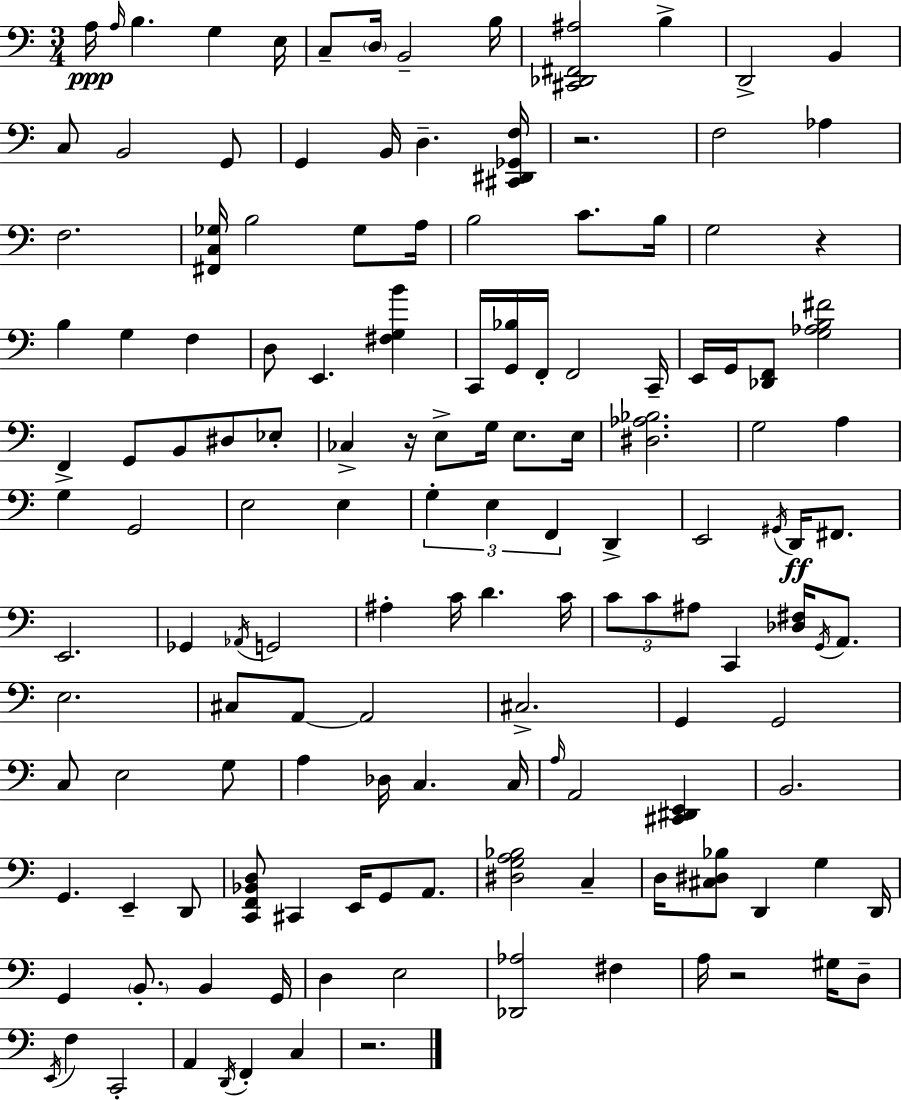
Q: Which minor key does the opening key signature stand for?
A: A minor